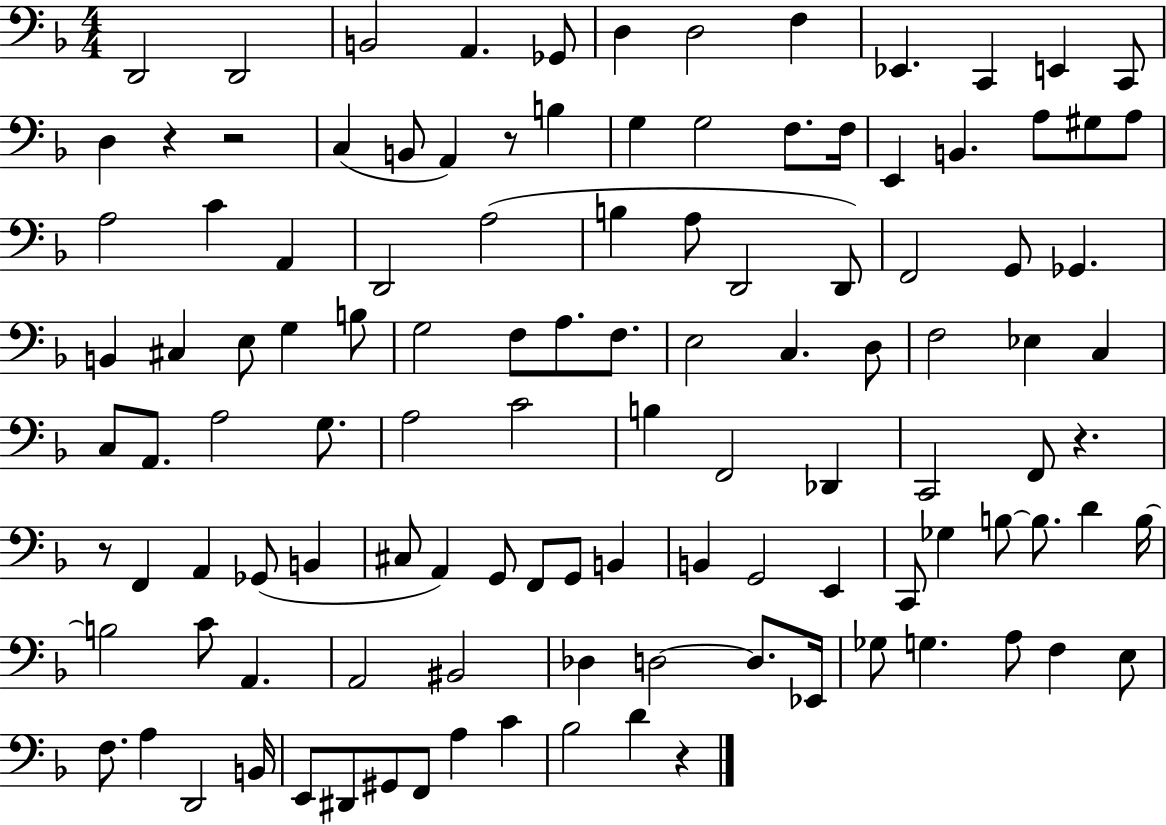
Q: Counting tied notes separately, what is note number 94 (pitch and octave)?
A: G3